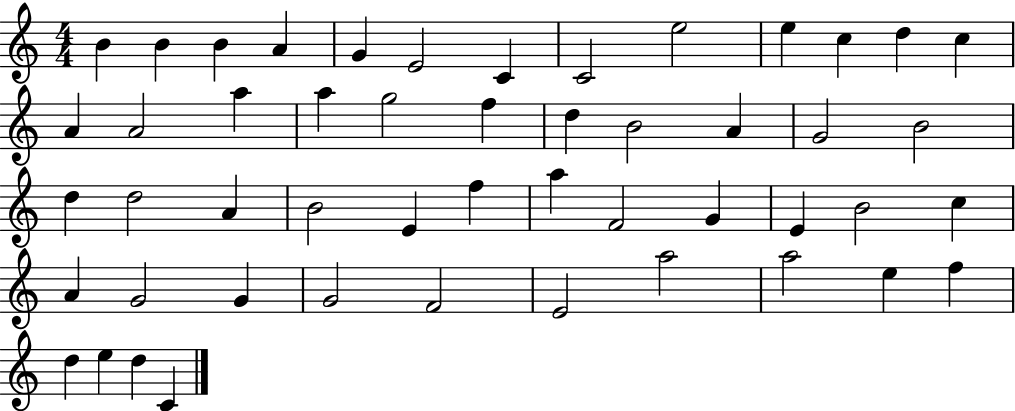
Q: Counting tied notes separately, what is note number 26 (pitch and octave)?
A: D5